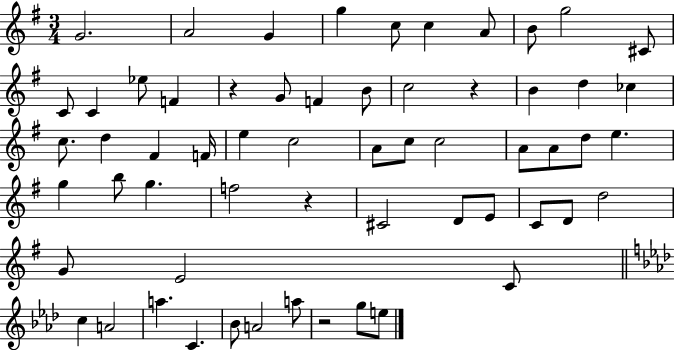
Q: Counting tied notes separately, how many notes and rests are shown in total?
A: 60